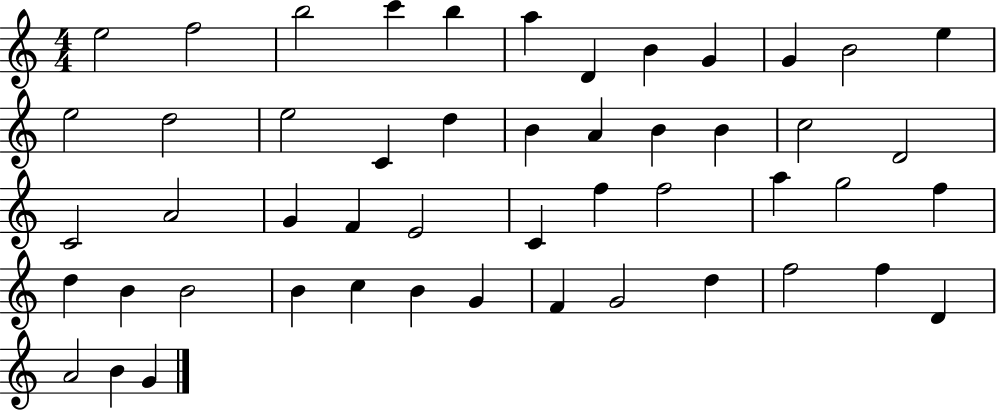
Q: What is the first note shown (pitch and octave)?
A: E5